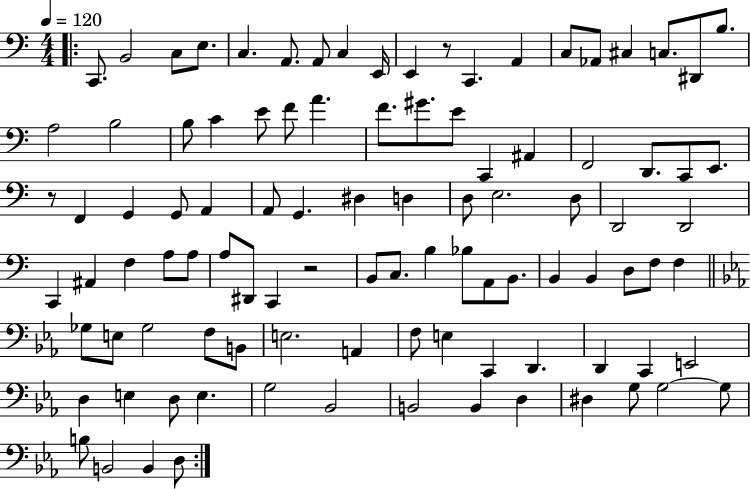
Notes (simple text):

C2/e. B2/h C3/e E3/e. C3/q. A2/e. A2/e C3/q E2/s E2/q R/e C2/q. A2/q C3/e Ab2/e C#3/q C3/e. D#2/e B3/e. A3/h B3/h B3/e C4/q E4/e F4/e A4/q. F4/e. G#4/e. E4/e C2/q A#2/q F2/h D2/e. C2/e E2/e. R/e F2/q G2/q G2/e A2/q A2/e G2/q. D#3/q D3/q D3/e E3/h. D3/e D2/h D2/h C2/q A#2/q F3/q A3/e A3/e A3/e D#2/e C2/q R/h B2/e C3/e. B3/q Bb3/e A2/e B2/e. B2/q B2/q D3/e F3/e F3/q Gb3/e E3/e Gb3/h F3/e B2/e E3/h. A2/q F3/e E3/q C2/q D2/q. D2/q C2/q E2/h D3/q E3/q D3/e E3/q. G3/h Bb2/h B2/h B2/q D3/q D#3/q G3/e G3/h G3/e B3/e B2/h B2/q D3/e